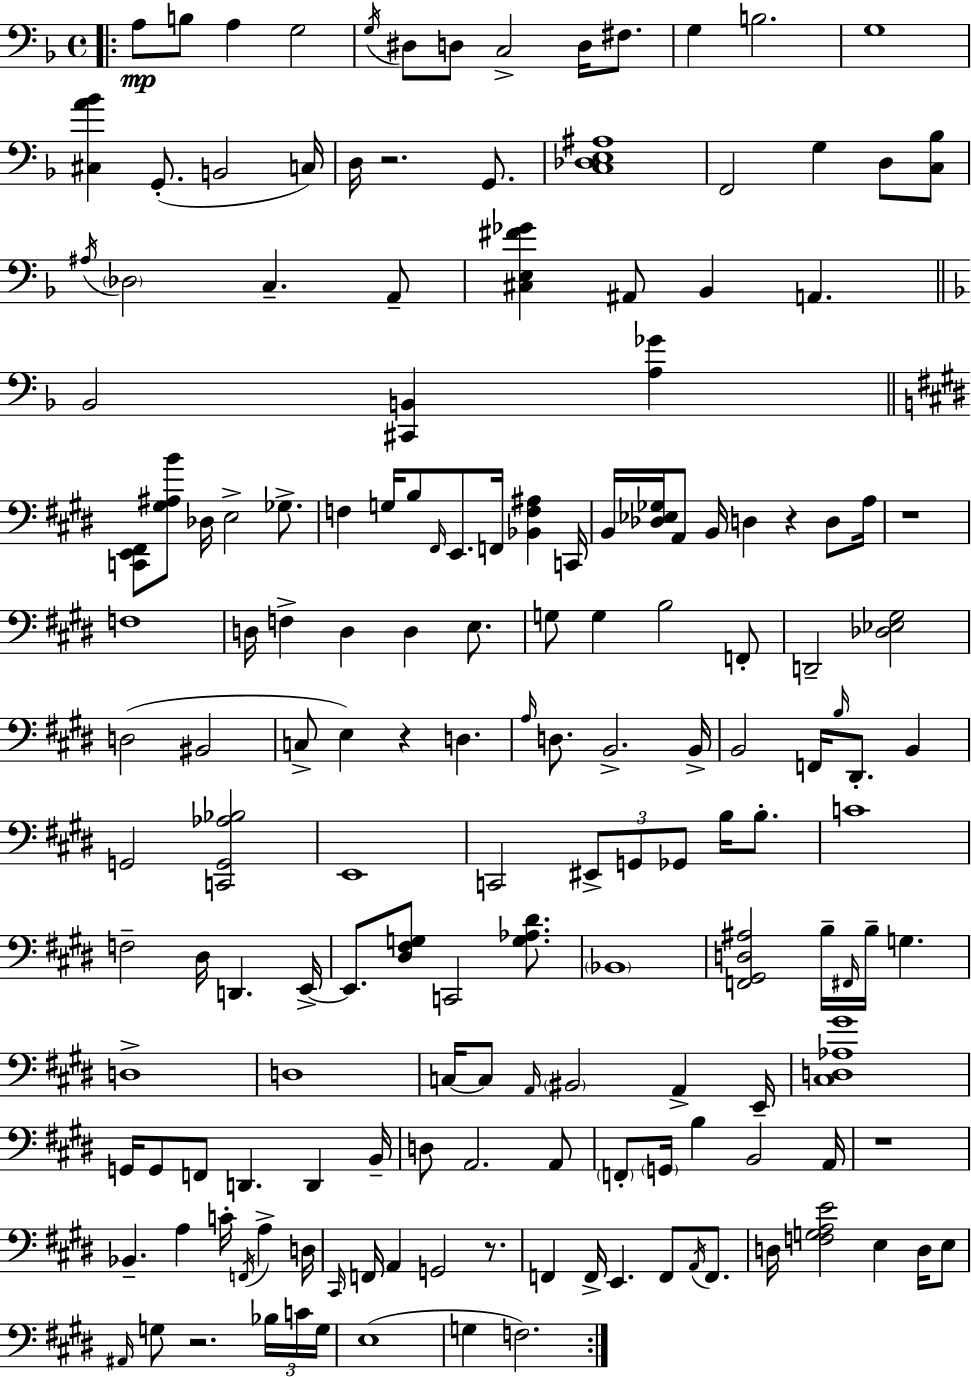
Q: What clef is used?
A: bass